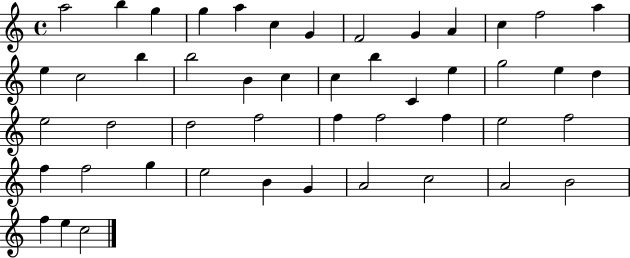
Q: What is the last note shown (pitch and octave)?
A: C5